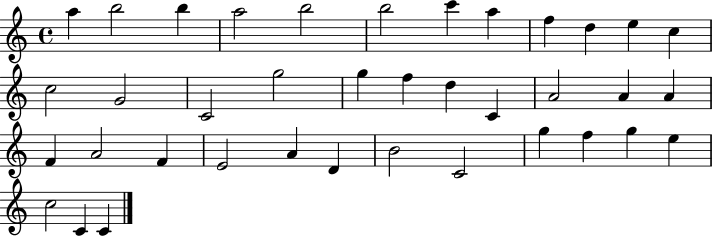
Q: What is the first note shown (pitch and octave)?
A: A5